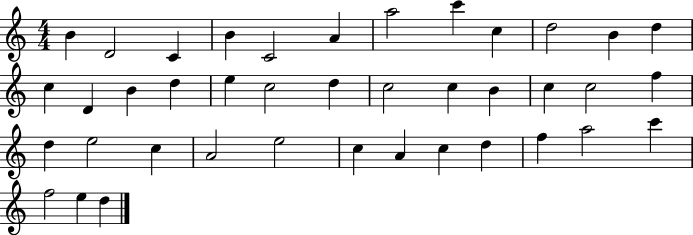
{
  \clef treble
  \numericTimeSignature
  \time 4/4
  \key c \major
  b'4 d'2 c'4 | b'4 c'2 a'4 | a''2 c'''4 c''4 | d''2 b'4 d''4 | \break c''4 d'4 b'4 d''4 | e''4 c''2 d''4 | c''2 c''4 b'4 | c''4 c''2 f''4 | \break d''4 e''2 c''4 | a'2 e''2 | c''4 a'4 c''4 d''4 | f''4 a''2 c'''4 | \break f''2 e''4 d''4 | \bar "|."
}